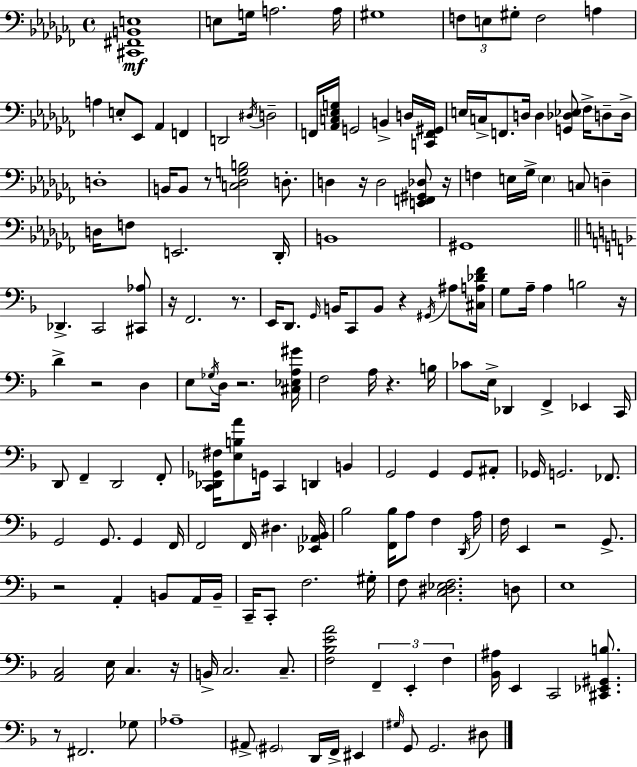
X:1
T:
M:C
L:1/8
K:Abm clef=bass
!mf![^C,,^F,,=B,,=E,]8 | =E, =G,/2 =A,6 =A,/2 | ^G,8 | (3=F, =E, .^G, =F,4 =A,2 |
=A,2 .=E, _E,, _A,,2 =F,,2 | =D,,4 {/^D,/2} !tenuto!=D,4 | =F,,/2 [A,,=C,E,=G,]/2 =G,,4 !accent!=B,,2 =D,/2 [=C,,=F,,^G,,]/2 | =E,/2 !accent!=C,/2 =F,,3/2 =D,/2 =D,2 [=G,,_D,_E,] !accent!_F,/2 !tenuto!=D, !accent!=D,/2 |
.=D,8 | =B,,/2 =B,, z [=C,D,=G,=B,]4 .=D,3/2 | =D,2 z/2 =D,4 [=E,,=F,,^G,,_D,] z/2 | =F,2 =E,/2 !accent!G,/2 =E,2 =C, !tenuto!=D,2 |
=D,/2 =F, =E,,6 ._D,,/2 | =B,,8 | ^G,,8 ||
K:F clef=bass
!accent!_D,,3 C,,4 [^C,,_A,] | z/2 F,,6 z3/2 | E,,/2 D,,3/2 {G,,/2} =B,,/2 C,, =B,, z2 {/^G,,/2} ^A, [^C,=A,_DF]/2 | G, !tenuto!A,/2 A,2 =B,4 z/2 |
!accent!D2 z4 D,2 | E, {/_G,/2} D,/2 z6 [^C,_E,A,^G]/2 | F,4 A,/2 z3 =B,/2 | _C !accent!E,/2 _D,,2 !accent!F,,2 _E,,2 =C,,/2 |
D,, !tenuto!F,,2 D,,4 .F,, | [C,,_D,,_G,,^F,]/2 [E,=B,A] =G,,/2 C,,2 =D,,2 =B,,2 | G,,4 G,,2 G,, .^A,, | _G,,/2 =G,,6 _F,,3/2 |
G,,4 G,,3/2 G,,2 F,,/2 | F,,4 F,,/2 ^D,3 [_E,,_A,,B,,]/2 | B,4 [F,,B,]/2 A, F,2 {/D,,/2} A,/2 | F,/2 E,,2 z4 !accent!G,,3/2 |
z4 .A,,2 =B,, A,,/2 !tenuto!=B,,/2 | !tenuto!C,,/2 .C,, F,6 .^G,/2 | F, [C,^D,_E,F,]6 =D, | E,8 |
[A,,C,]4 E,/2 C,3 z/2 | !accent!=B,,/2 C,6 !tenuto!C,3/2 | [F,B,EA]4 (3!tenuto!F,,2 .E,,2 F,2 | [B,,^A,]/2 E,,2 C,,4 [^C,,_E,,^G,,=B,]3/2 |
z ^F,,6 _G, | !tenuto!_A,8 | !accent!^A,, ^G,,4 D,,/2 !accent!F,,/2 ^E,,2 | {^G,/2} =G,, =G,,6 ^D, |]